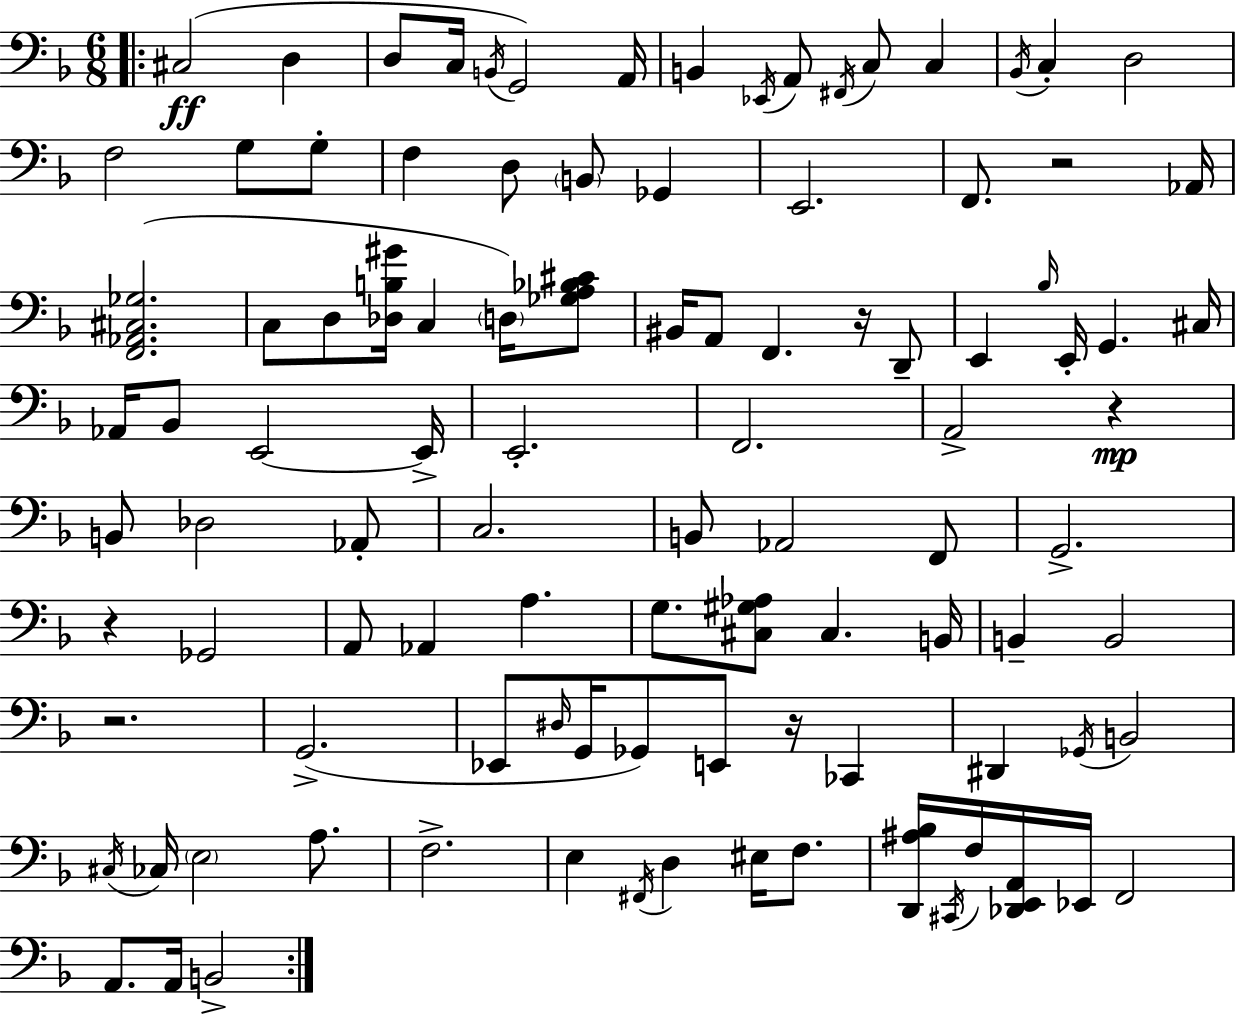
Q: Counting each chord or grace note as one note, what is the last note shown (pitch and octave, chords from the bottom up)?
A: B2